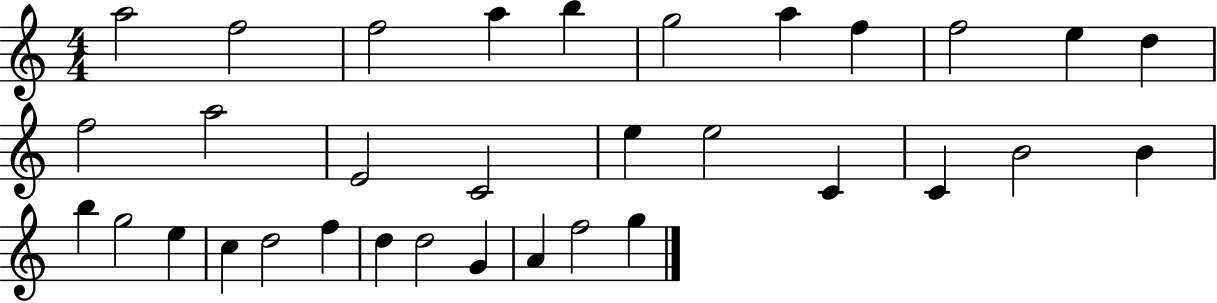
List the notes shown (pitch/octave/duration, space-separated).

A5/h F5/h F5/h A5/q B5/q G5/h A5/q F5/q F5/h E5/q D5/q F5/h A5/h E4/h C4/h E5/q E5/h C4/q C4/q B4/h B4/q B5/q G5/h E5/q C5/q D5/h F5/q D5/q D5/h G4/q A4/q F5/h G5/q